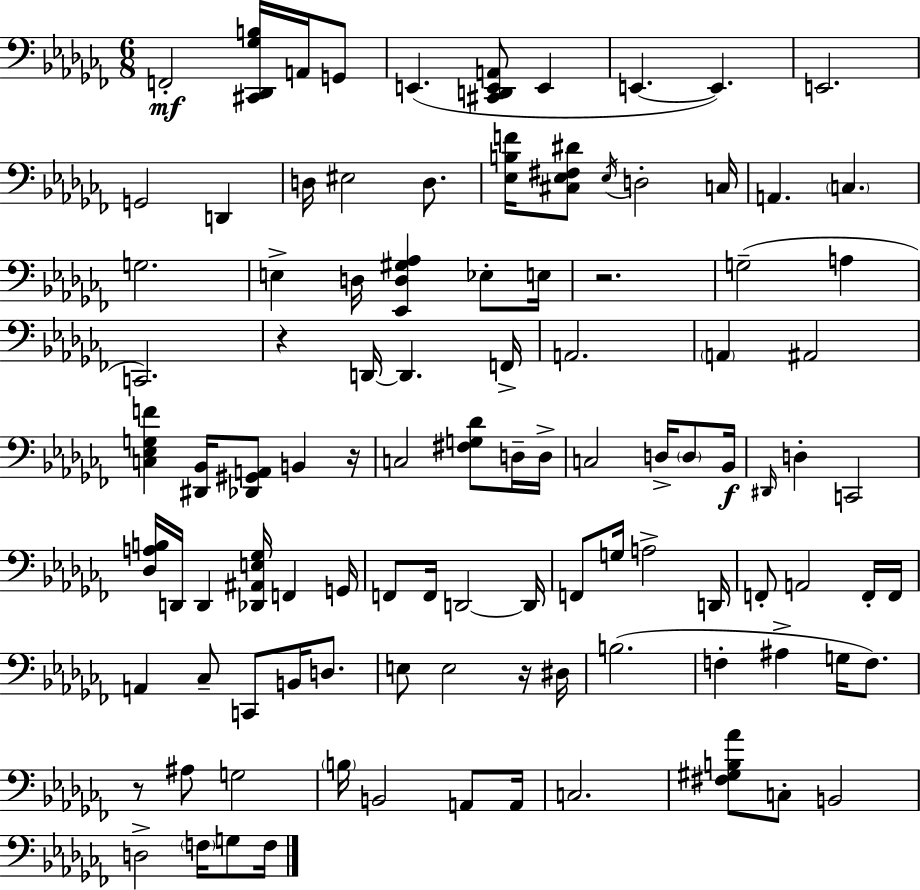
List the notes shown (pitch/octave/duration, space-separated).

F2/h [C#2,Db2,Gb3,B3]/s A2/s G2/e E2/q. [C#2,D2,E2,A2]/e E2/q E2/q. E2/q. E2/h. G2/h D2/q D3/s E#3/h D3/e. [Eb3,B3,F4]/s [C#3,Eb3,F#3,D#4]/e {Eb3/s} D3/h C3/s A2/q. C3/q. G3/h. E3/q D3/s [Eb2,D3,G#3,Ab3]/q Eb3/e E3/s R/h. G3/h A3/q C2/h. R/q D2/s D2/q. F2/s A2/h. A2/q A#2/h [C3,Eb3,G3,F4]/q [D#2,Bb2]/s [Db2,G#2,A2]/e B2/q R/s C3/h [F#3,G3,Db4]/e D3/s D3/s C3/h D3/s D3/e Bb2/s {D#2/s} D3/q C2/h [Db3,A3,B3]/s D2/s D2/q [Db2,A#2,E3,Gb3]/s F2/q G2/s F2/e F2/s D2/h D2/s F2/e G3/s A3/h D2/s F2/e A2/h F2/s F2/s A2/q Cb3/e C2/e B2/s D3/e. E3/e E3/h R/s D#3/s B3/h. F3/q A#3/q G3/s F3/e. R/e A#3/e G3/h B3/s B2/h A2/e A2/s C3/h. [F#3,G#3,B3,Ab4]/e C3/e B2/h D3/h F3/s G3/e F3/s